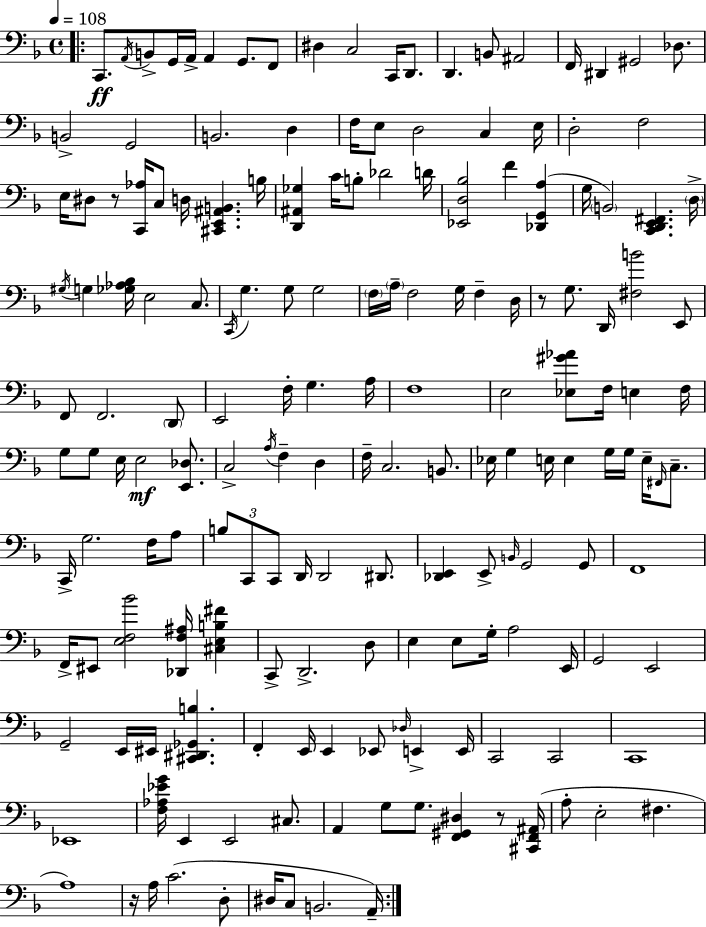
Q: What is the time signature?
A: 4/4